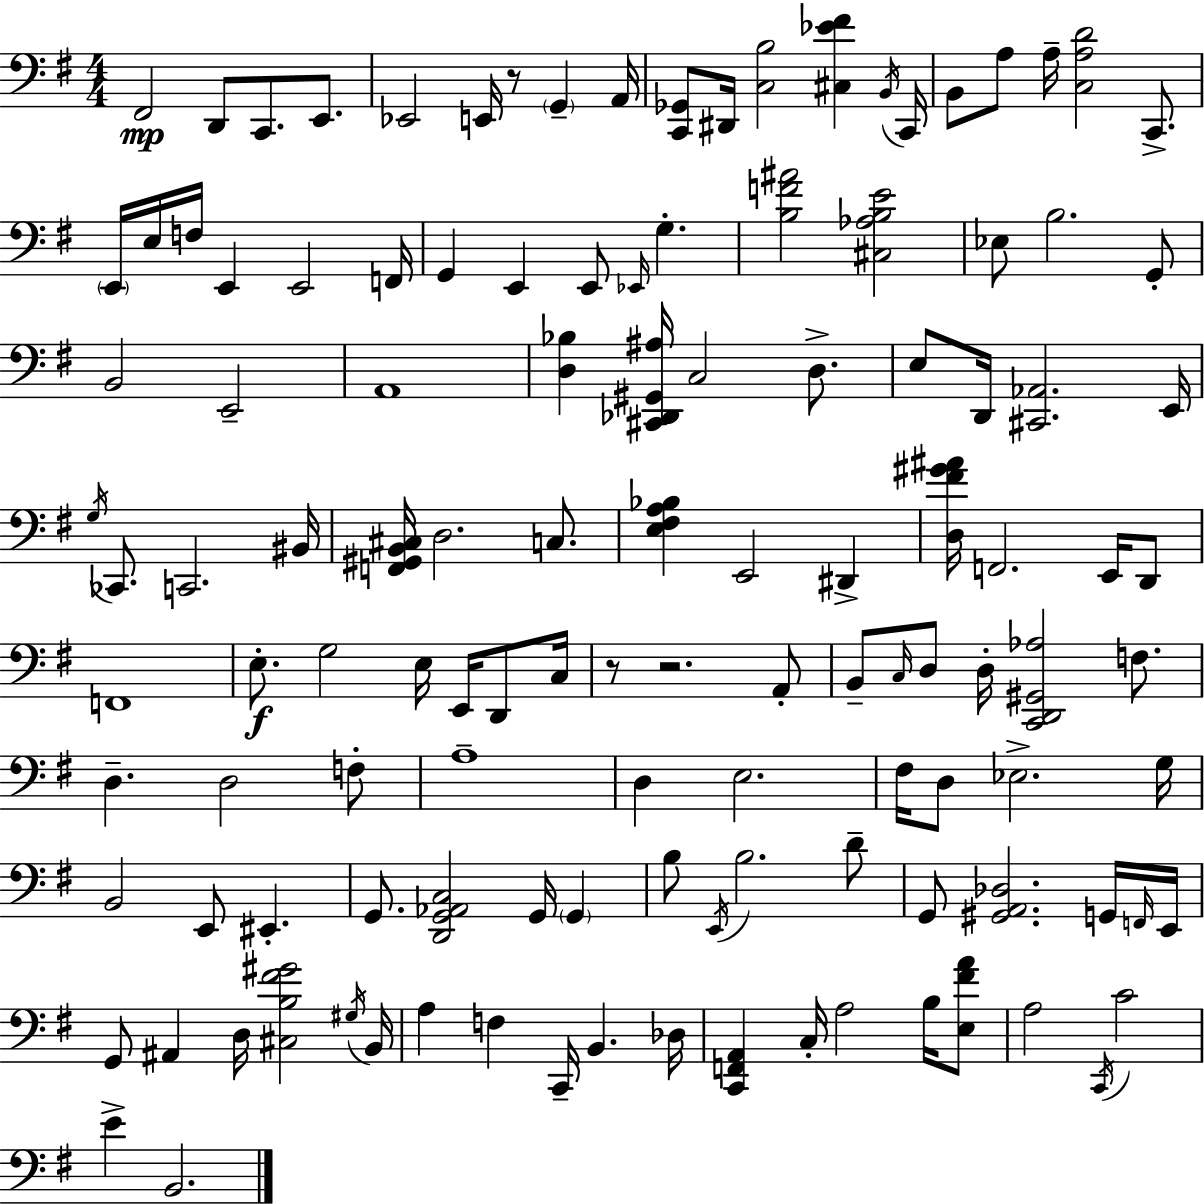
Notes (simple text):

F#2/h D2/e C2/e. E2/e. Eb2/h E2/s R/e G2/q A2/s [C2,Gb2]/e D#2/s [C3,B3]/h [C#3,Eb4,F#4]/q {B2/s} C2/s B2/e A3/e A3/s [C3,A3,D4]/h C2/e. E2/s E3/s F3/s E2/q E2/h F2/s G2/q E2/q E2/e {Eb2/s} G3/q. [B3,F4,A#4]/h [C#3,Ab3,B3,E4]/h Eb3/e B3/h. G2/e B2/h E2/h A2/w [D3,Bb3]/q [C#2,Db2,G#2,A#3]/s C3/h D3/e. E3/e D2/s [C#2,Ab2]/h. E2/s {G3/s} Cb2/e. C2/h. B#2/s [F2,G#2,B2,C#3]/s D3/h. C3/e. [E3,F#3,A3,Bb3]/q E2/h D#2/q [D3,F#4,G#4,A#4]/s F2/h. E2/s D2/e F2/w E3/e. G3/h E3/s E2/s D2/e C3/s R/e R/h. A2/e B2/e {C3/s} D3/e D3/s [C2,D2,G#2,Ab3]/h F3/e. D3/q. D3/h F3/e A3/w D3/q E3/h. F#3/s D3/e Eb3/h. G3/s B2/h E2/e E#2/q. G2/e. [D2,G2,Ab2,C3]/h G2/s G2/q B3/e {E2/s} B3/h. D4/e G2/e [G#2,A2,Db3]/h. G2/s {F2/s} E2/s G2/e A#2/q D3/s [C#3,B3,F#4,G#4]/h {G#3/s} B2/s A3/q F3/q C2/s B2/q. Db3/s [C2,F2,A2]/q C3/s A3/h B3/s [E3,F#4,A4]/e A3/h {C2/s} C4/h E4/q B2/h.